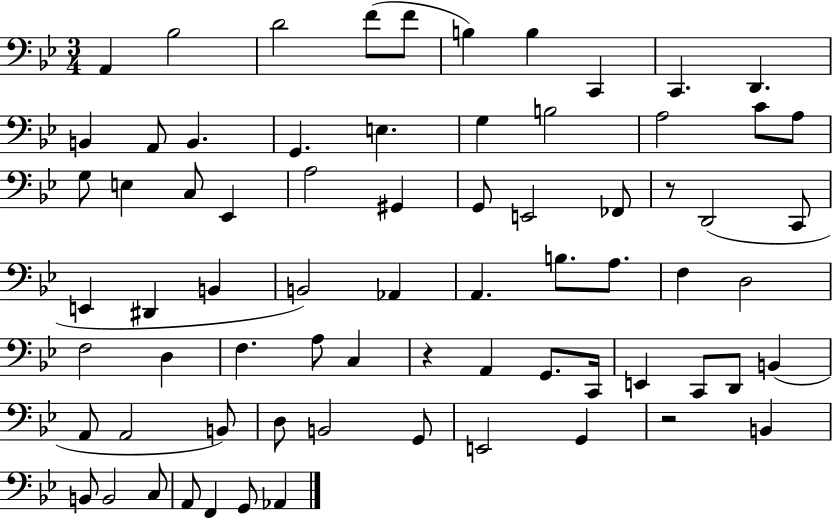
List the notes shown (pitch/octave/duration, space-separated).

A2/q Bb3/h D4/h F4/e F4/e B3/q B3/q C2/q C2/q. D2/q. B2/q A2/e B2/q. G2/q. E3/q. G3/q B3/h A3/h C4/e A3/e G3/e E3/q C3/e Eb2/q A3/h G#2/q G2/e E2/h Fb2/e R/e D2/h C2/e E2/q D#2/q B2/q B2/h Ab2/q A2/q. B3/e. A3/e. F3/q D3/h F3/h D3/q F3/q. A3/e C3/q R/q A2/q G2/e. C2/s E2/q C2/e D2/e B2/q A2/e A2/h B2/e D3/e B2/h G2/e E2/h G2/q R/h B2/q B2/e B2/h C3/e A2/e F2/q G2/e Ab2/q